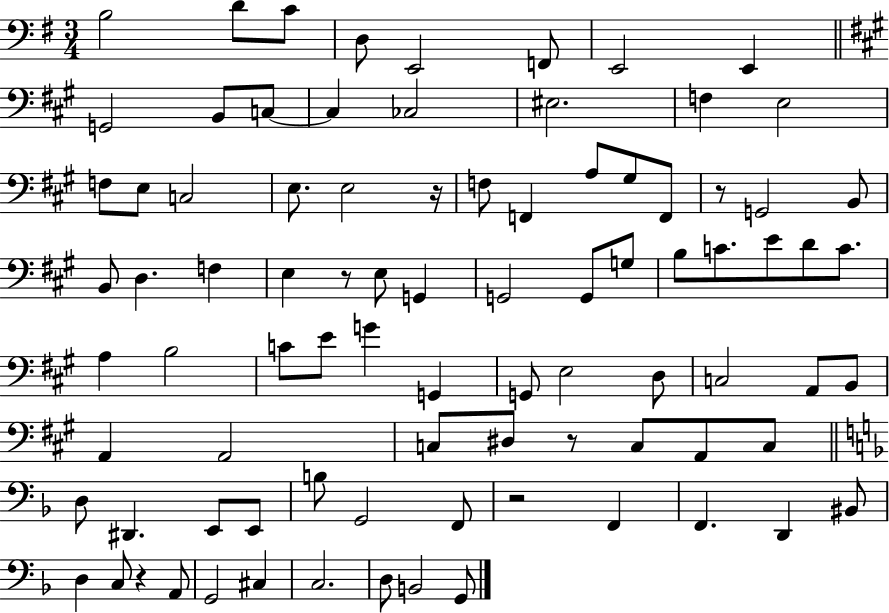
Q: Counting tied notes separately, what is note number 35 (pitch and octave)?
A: G2